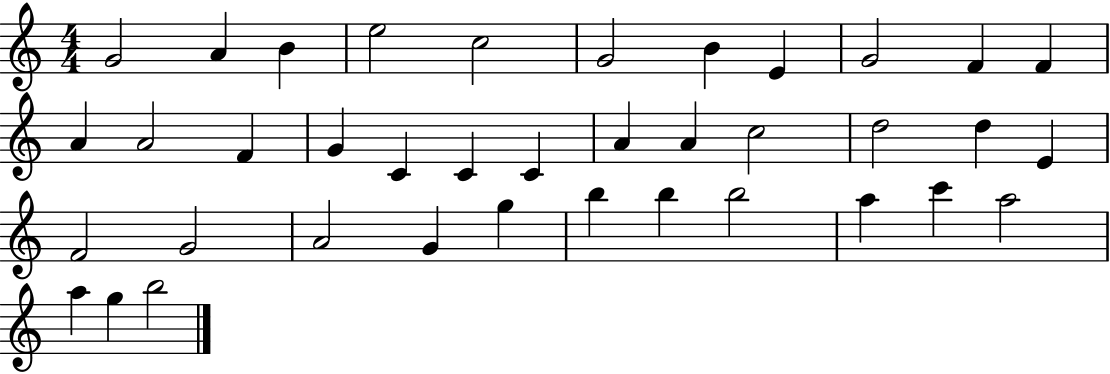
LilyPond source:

{
  \clef treble
  \numericTimeSignature
  \time 4/4
  \key c \major
  g'2 a'4 b'4 | e''2 c''2 | g'2 b'4 e'4 | g'2 f'4 f'4 | \break a'4 a'2 f'4 | g'4 c'4 c'4 c'4 | a'4 a'4 c''2 | d''2 d''4 e'4 | \break f'2 g'2 | a'2 g'4 g''4 | b''4 b''4 b''2 | a''4 c'''4 a''2 | \break a''4 g''4 b''2 | \bar "|."
}